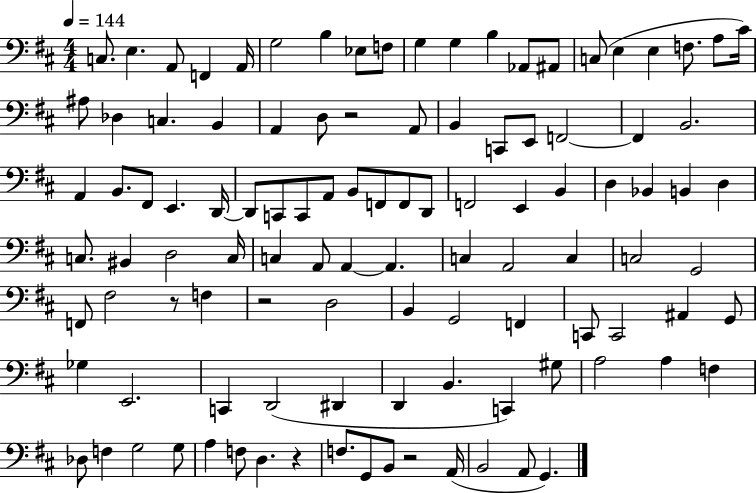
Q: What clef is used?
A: bass